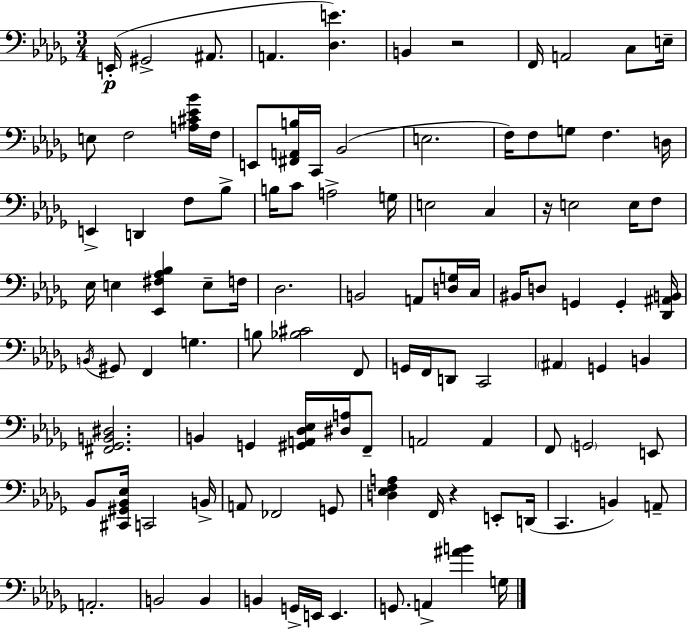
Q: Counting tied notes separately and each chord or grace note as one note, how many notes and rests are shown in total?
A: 105